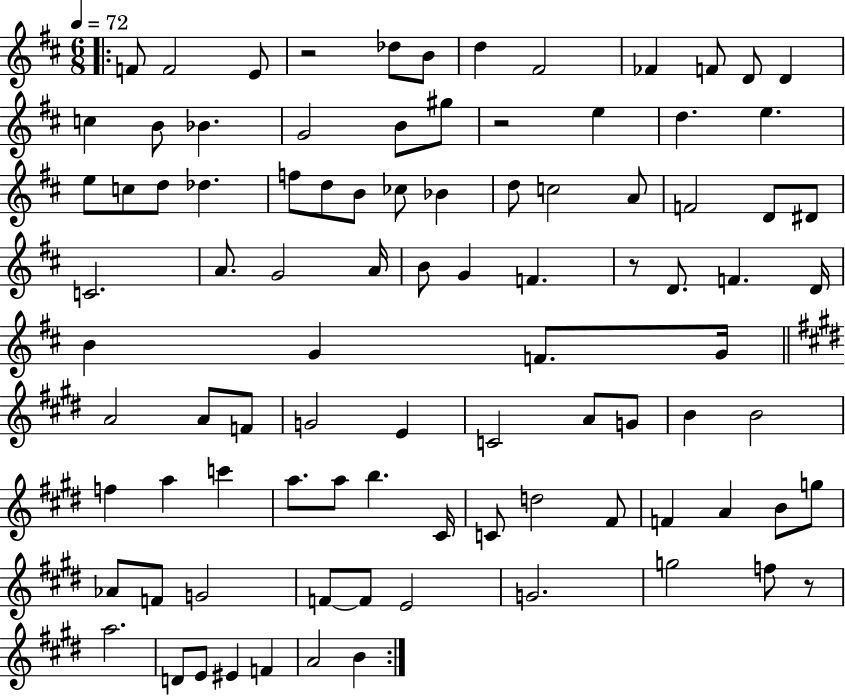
F4/e F4/h E4/e R/h Db5/e B4/e D5/q F#4/h Fb4/q F4/e D4/e D4/q C5/q B4/e Bb4/q. G4/h B4/e G#5/e R/h E5/q D5/q. E5/q. E5/e C5/e D5/e Db5/q. F5/e D5/e B4/e Cb5/e Bb4/q D5/e C5/h A4/e F4/h D4/e D#4/e C4/h. A4/e. G4/h A4/s B4/e G4/q F4/q. R/e D4/e. F4/q. D4/s B4/q G4/q F4/e. G4/s A4/h A4/e F4/e G4/h E4/q C4/h A4/e G4/e B4/q B4/h F5/q A5/q C6/q A5/e. A5/e B5/q. C#4/s C4/e D5/h F#4/e F4/q A4/q B4/e G5/e Ab4/e F4/e G4/h F4/e F4/e E4/h G4/h. G5/h F5/e R/e A5/h. D4/e E4/e E#4/q F4/q A4/h B4/q